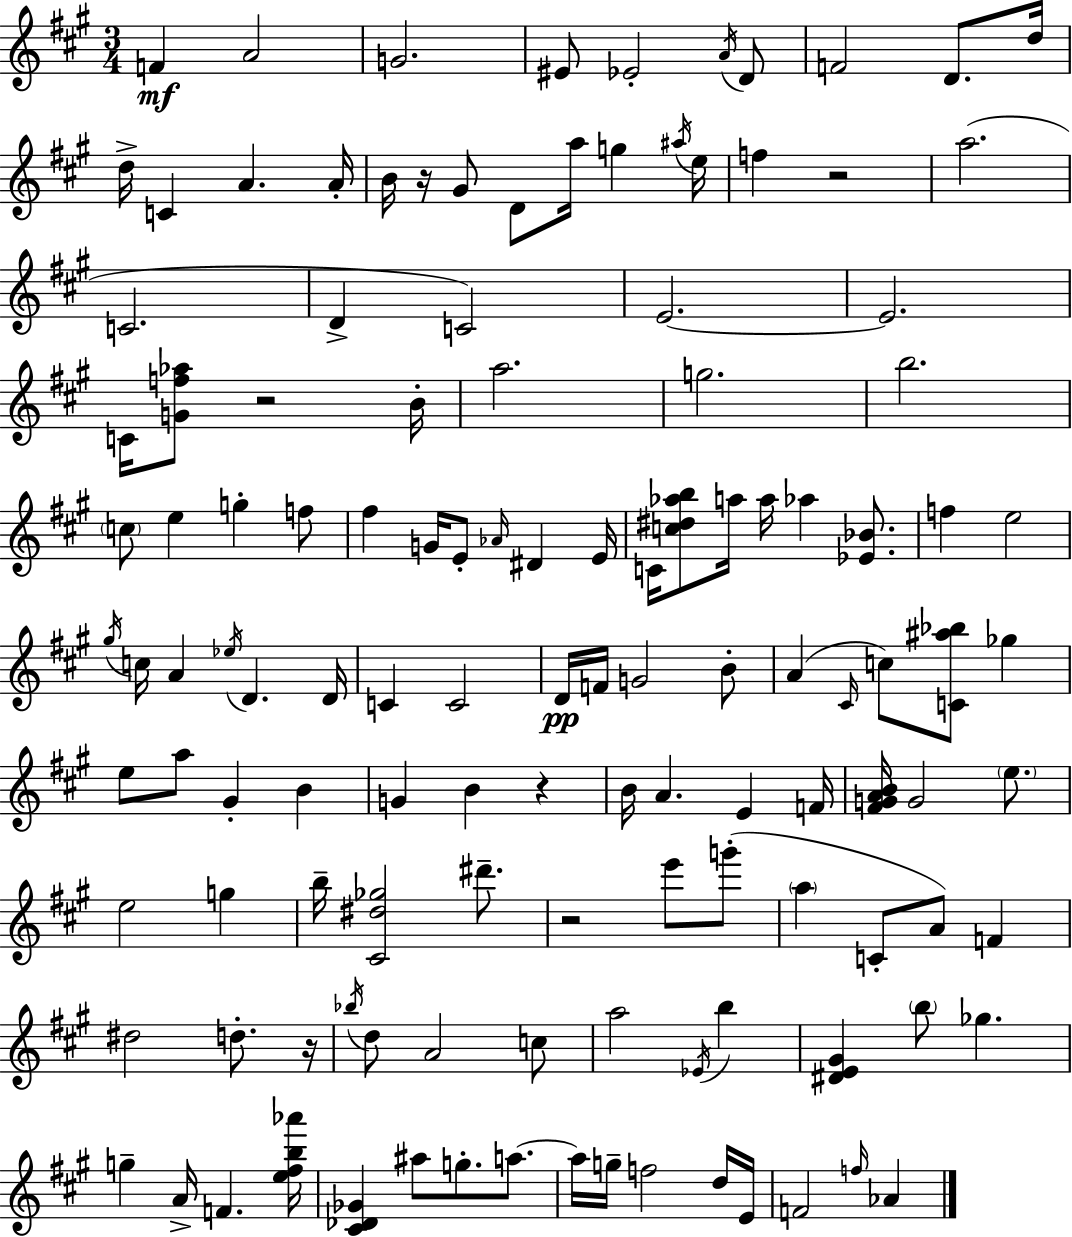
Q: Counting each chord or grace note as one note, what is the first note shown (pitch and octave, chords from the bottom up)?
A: F4